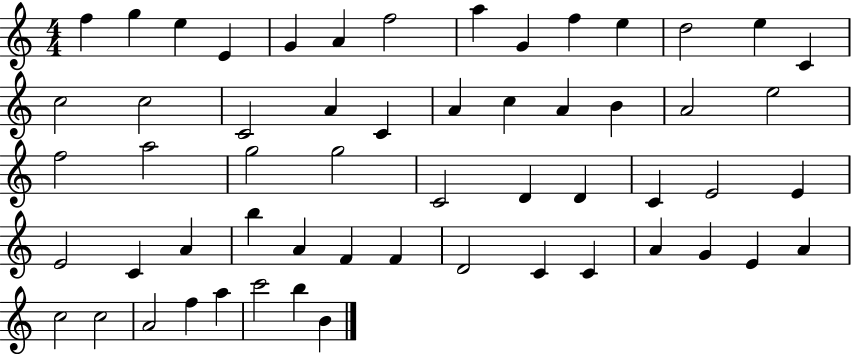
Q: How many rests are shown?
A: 0